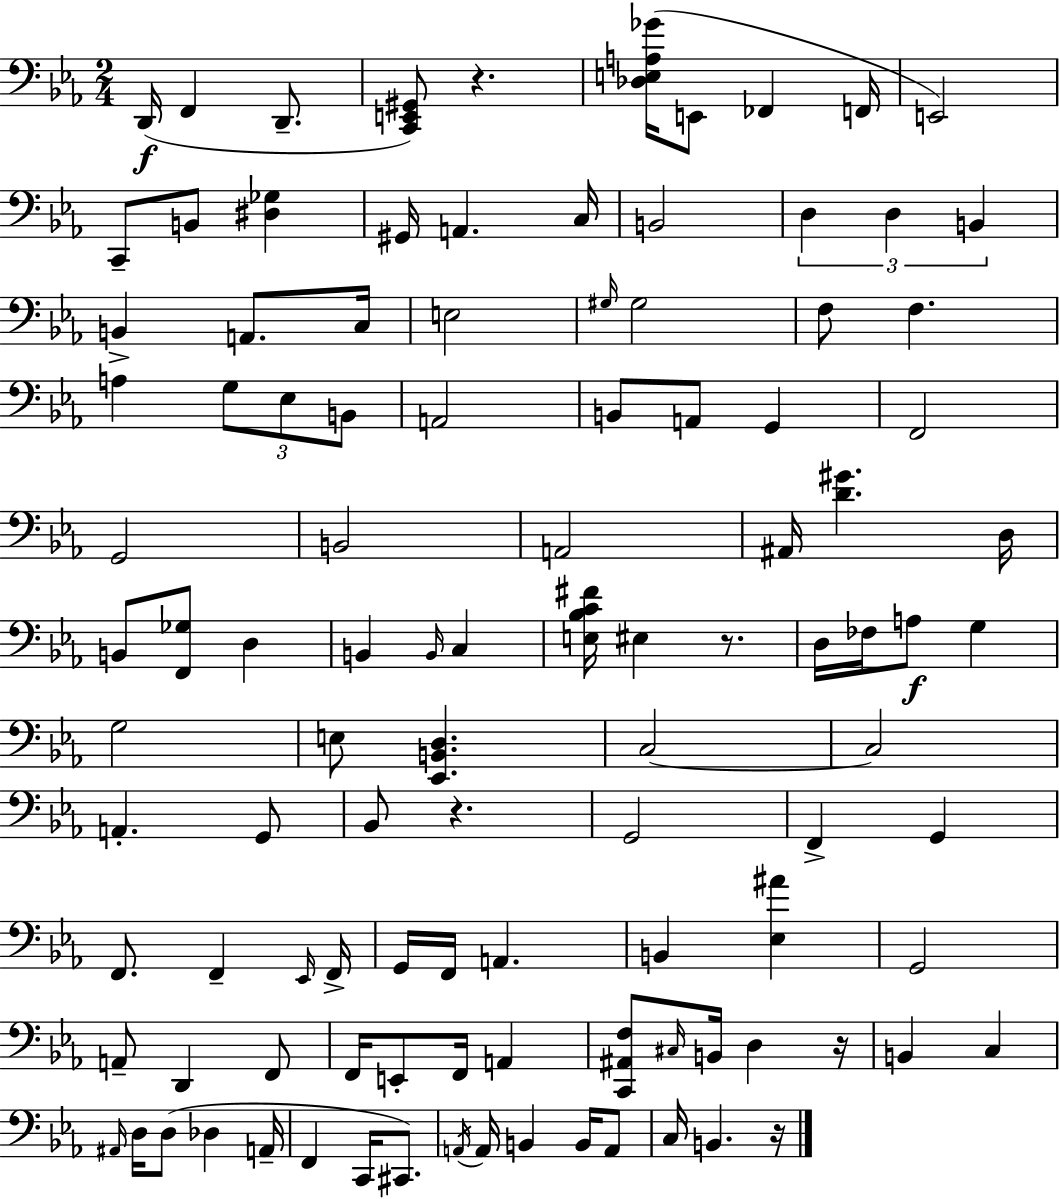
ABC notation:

X:1
T:
M:2/4
L:1/8
K:Cm clef=bass
(!f!D,,/2 F,,2 !tenuto!D,,3/2 | [C,,=E,,^G,,]) z3 | ([_D,=E,=A,_G]/2 =E,, _F,,2 =F,,/2 | =E,,4) |
!tenuto!C,, =B,, [^D,_G,]2 | ^G,,/2 =A,,3 C,/2 | =B,,4 | (3D,2 D,2 =B,,2 |
!accent!=B,,2 =A,,3/2 C,/2 | =E,4 | {^G,/2} ^G,4 | F, F,3 |
=A,2 (3G, E, =B,, | =A,,4 | =B,, =A,, G,,2 | F,,4 |
G,,4 | =B,,4 | =A,,4 | ^A,,/2 [D^G]3 D,/2 |
=B,, [F,,_G,] D,2 | =B,,2 {=B,,/2} C,2 | [=E,B,C^F]/2 ^E,2 z3/2 | D,/2 _F,/2 !f!=A, G,2 |
G,4 | =E, [_E,,=B,,D,]3 | C,4- | C,4 |
.=A,,3 G,, | B,, z3 | G,,4 | !accent!F,,2 G,,2 |
F,,3/2 !tenuto!F,,2 {E,,/2} !accent!F,,/2 | G,,/2 F,,/2 =A,,3 | =B,,2 [E,^A]2 | G,,4 |
!tenuto!=A,, D,,2 F,, | F,,/2 .=E,, F,,/2 =A,,2 | [C,,^A,,F,] {^C,/2} =B,,/2 D,2 z/2 | =B,,2 C,2 |
{^A,,/2} D,/2 (D, _D,2 !tenuto!=A,,/2 | F,,2 C,,/2 ^C,,3/2) | {/=A,,/2} =A,,/2 =B,,2 =B,,/2 =A,, | C,/2 =B,,3 z/2 |]